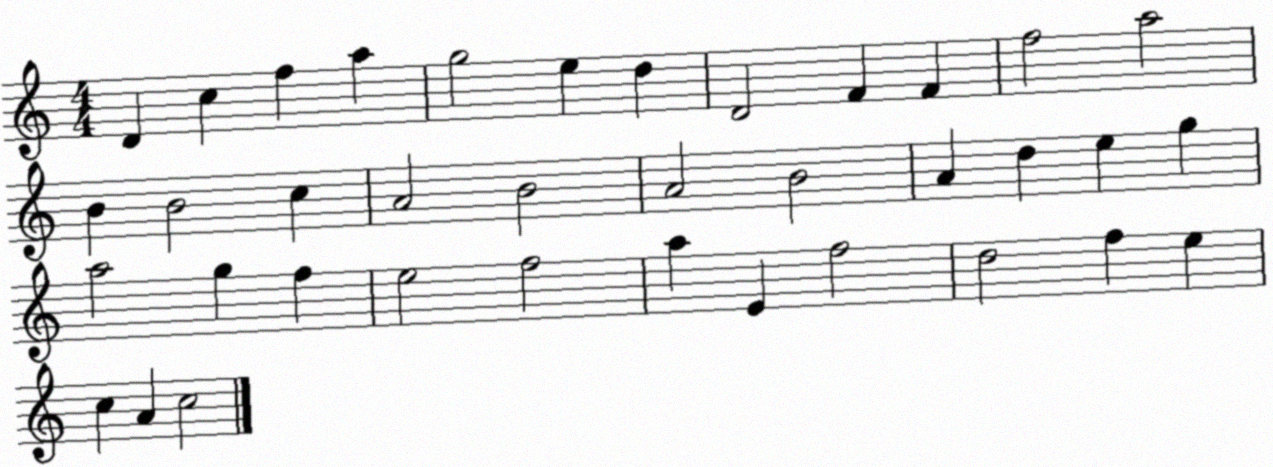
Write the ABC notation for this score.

X:1
T:
M:4/4
L:1/8
K:C
D2 c2 f2 a2 | g4 e2 d2 | D4 F2 F2 | f4 a4 |
B2 B4 c2 | A4 B4 | A4 B4 | A2 d2 e2 g2 |
a4 g2 f2 | e4 f4 | a2 E2 f4 | d4 f2 e2 |
c2 A2 c4 |]